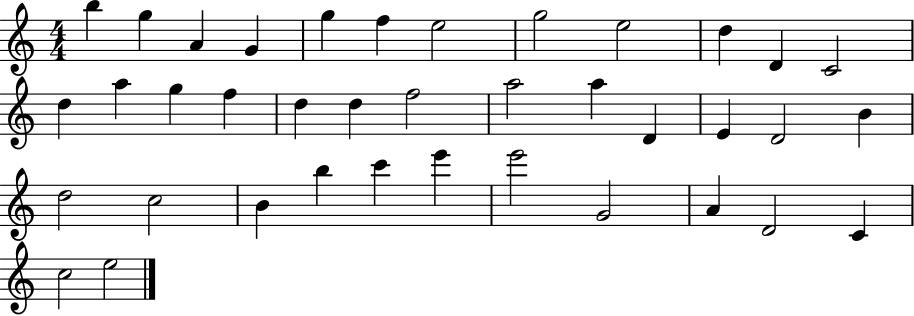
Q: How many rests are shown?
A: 0